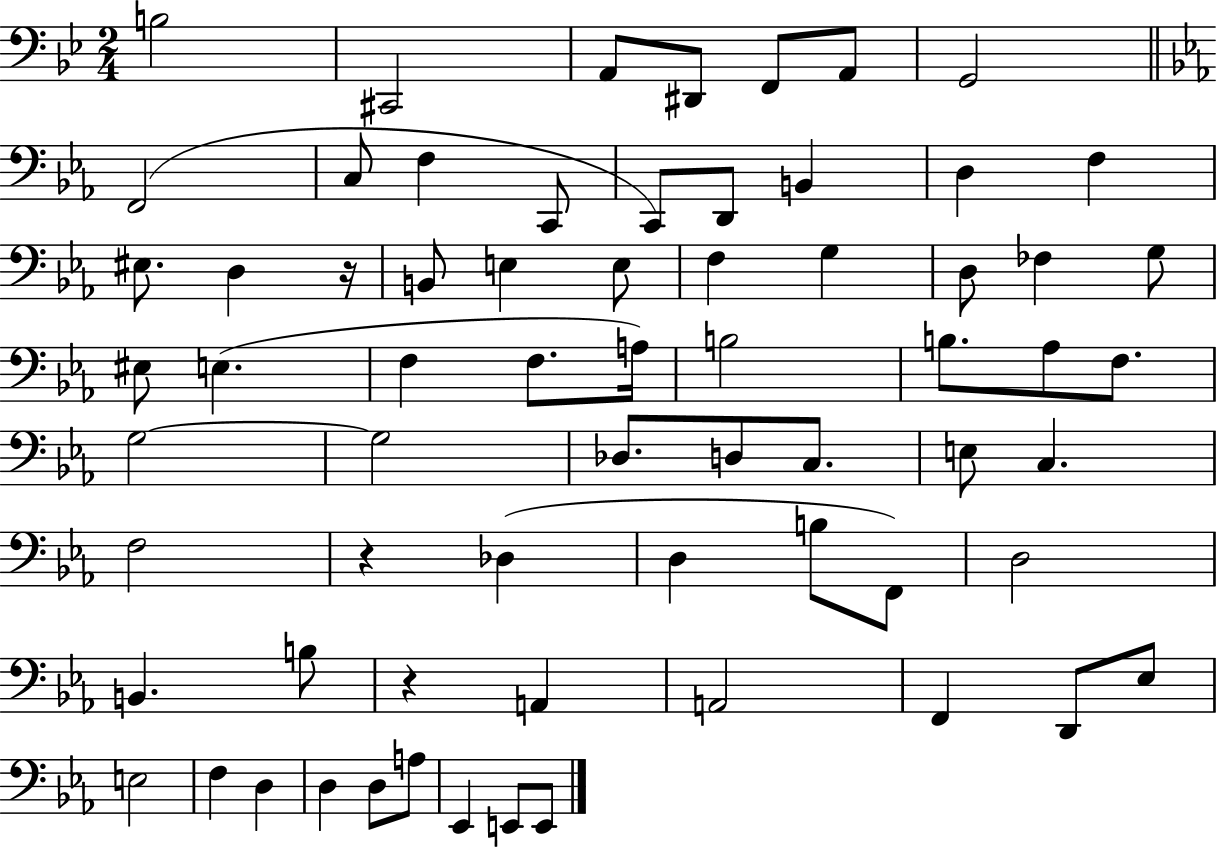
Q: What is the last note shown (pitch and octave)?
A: E2